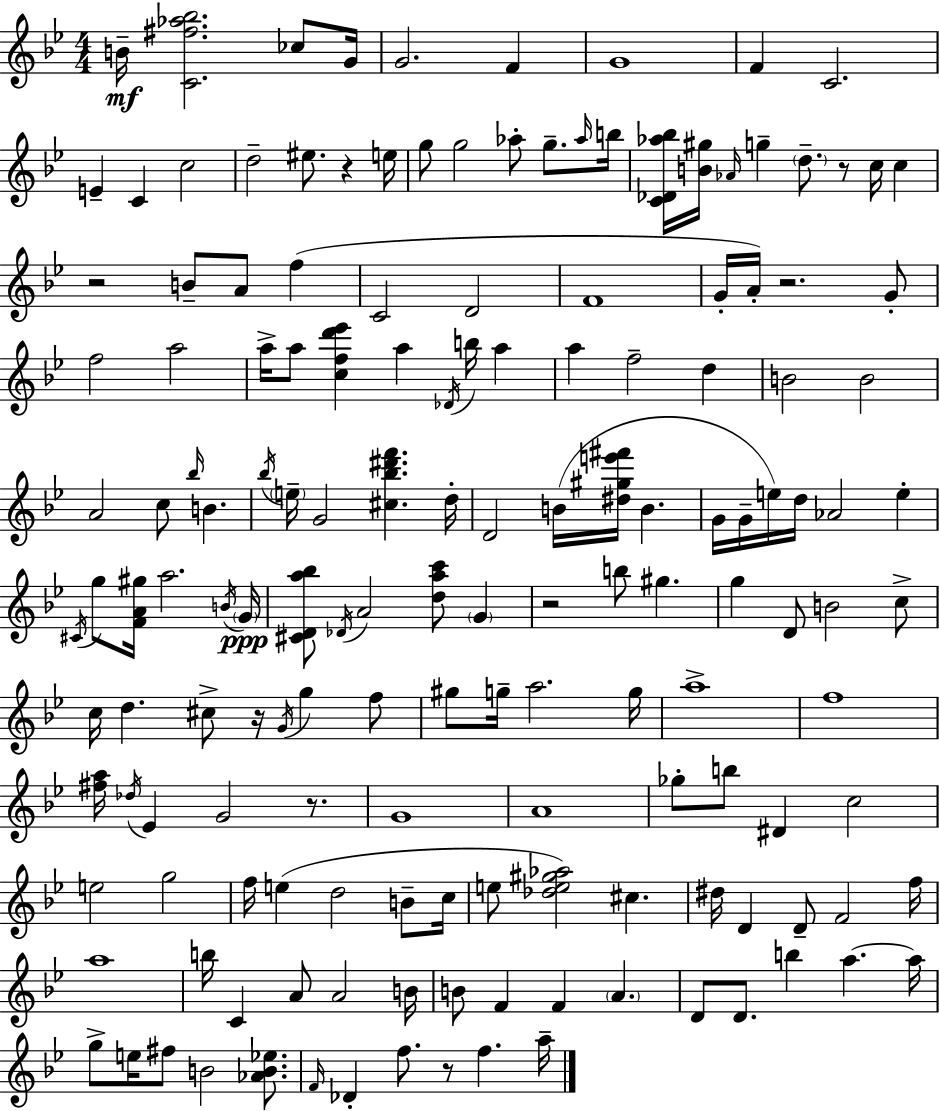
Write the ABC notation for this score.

X:1
T:
M:4/4
L:1/8
K:Gm
!mf!!tenuto!=B/2 [C^f_a_b]6 _c G/2 | G6 F2 | G8 | F2 C6 |
!tenuto!=E2 C2 c4 | !tenuto!d4 ^e3/2 z2 =e/2 | g g4 ._a !tenuto!g3/2 {_a/2} =b/2 | [C_D_ab]/2 [=B^g]/2 {_A/2} !tenuto!=g2 !tenuto!=d3/2 z c/2 c2 |
z4 !tenuto!=B A (f2 | C4 D4 | F8 | .G/2 .A/2) z6 .G |
f4 a4 | !accent!a/2 a [cfd'e']2 a2 {/_D/2} =b/2 a2 | a2 !tenuto!f4 d2 | =B4 =B4 |
A4 c {b/2} =B3 | {/b/2} !tenuto!=e/2 G4 [^cb^d'f']3 .=d/2 | D4 (=B/2 [^d^g=e'^f']/2 =B3 | G/2 !tenuto!G/2 =e/2) d/2 _A4 .=e2 |
{/^C/2} g [FA^g]/2 a6 {/=B/2} !ppp!=G/2 | [^CDab] {/_D/2} A4 [=da=c'] G2 | z4 =b ^g3 | g2 D =B4 !accent!c |
c/2 d3 !accent!^c z/2 {/G/2} g2 f | ^g !tenuto!=g/2 a6 =g/2 | !accent!a8 | f8 |
[^fa]/2 {/_d/2} E2 G4 z3/2 | G8 | A8 | ._g =b ^D2 c4 |
=e4 g4 | f/2 (=e2 d4 !tenuto!=B c/2 | =e [_d=e^g_a]4) ^c3 | ^d/2 =D2 !tenuto!=D F4 f/2 |
a8 | =b/2 C2 A A4 =B/2 | =B F2 F2 A3 | D D3/2 =b2 a3- a/2 |
!accent!g =e/2 ^f =B4 [_A=B_e]3/2 | {F/2} ._D2 f3/2 z f3 !tenuto!a/2 |]